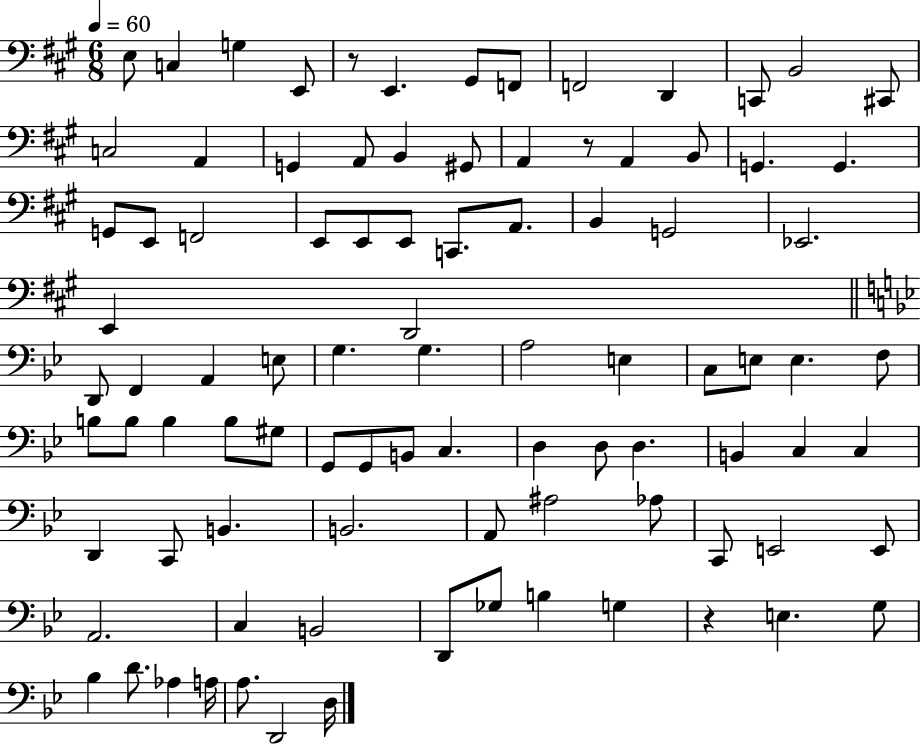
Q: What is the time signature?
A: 6/8